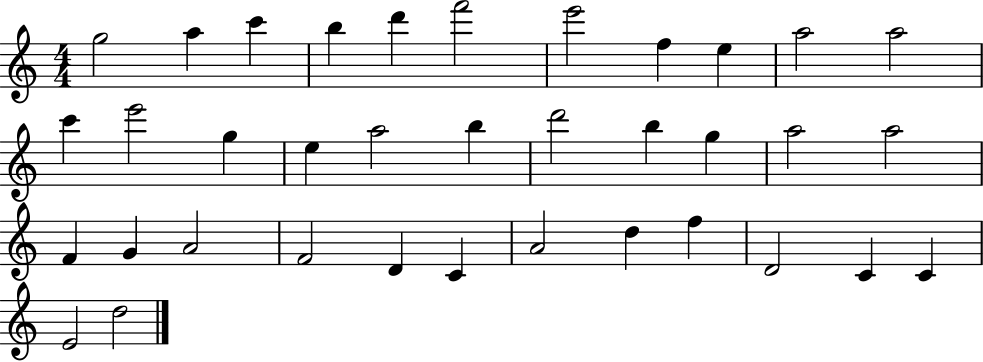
X:1
T:
M:4/4
L:1/8
K:C
g4 a2 c'2 | b2 d'2 f'4 | e'4 f2 e2 | a4 a4 |
c'2 e'4 g2 | e2 a4 b2 | d'4 b2 g2 | a4 a4 |
F2 G2 A4 | F4 D2 C2 | A4 d2 f2 | D4 C2 C2 |
E4 d4 |]